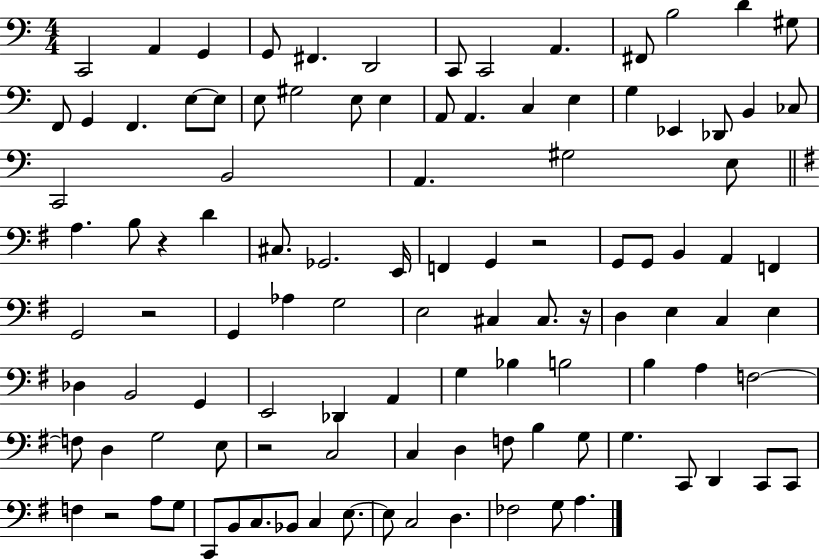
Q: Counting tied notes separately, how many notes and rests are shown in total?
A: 108